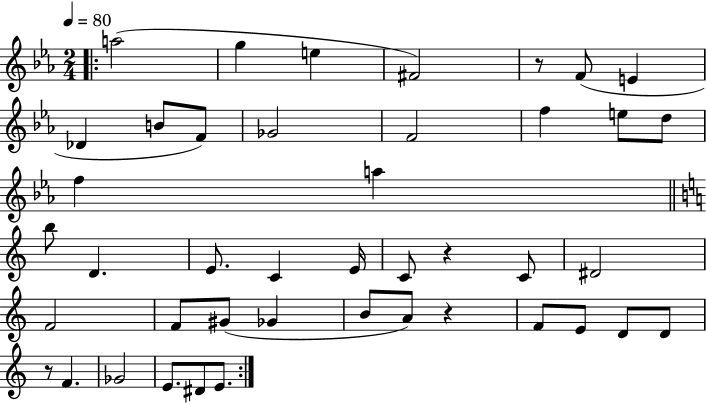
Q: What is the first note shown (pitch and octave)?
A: A5